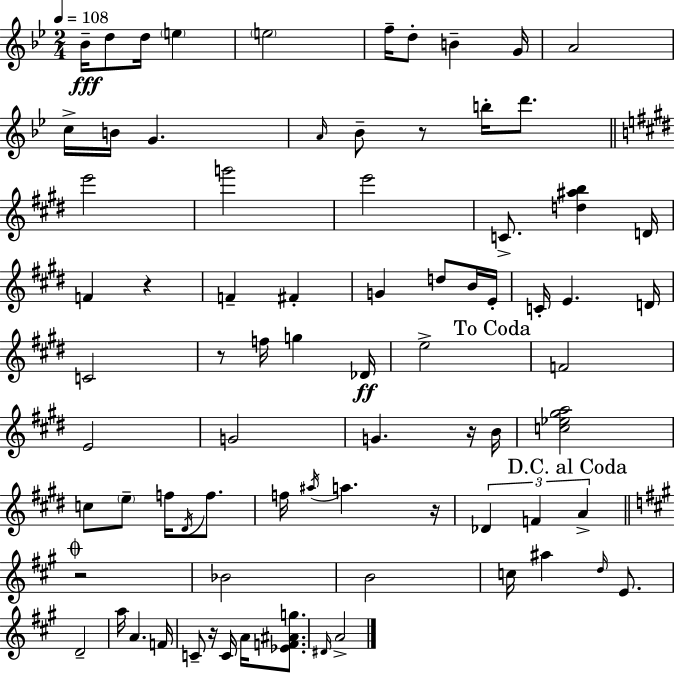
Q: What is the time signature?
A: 2/4